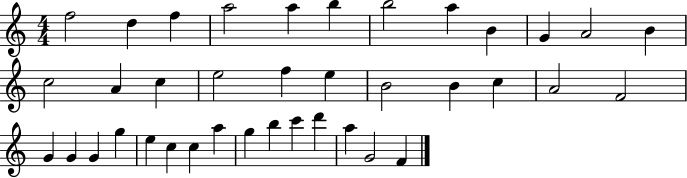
F5/h D5/q F5/q A5/h A5/q B5/q B5/h A5/q B4/q G4/q A4/h B4/q C5/h A4/q C5/q E5/h F5/q E5/q B4/h B4/q C5/q A4/h F4/h G4/q G4/q G4/q G5/q E5/q C5/q C5/q A5/q G5/q B5/q C6/q D6/q A5/q G4/h F4/q